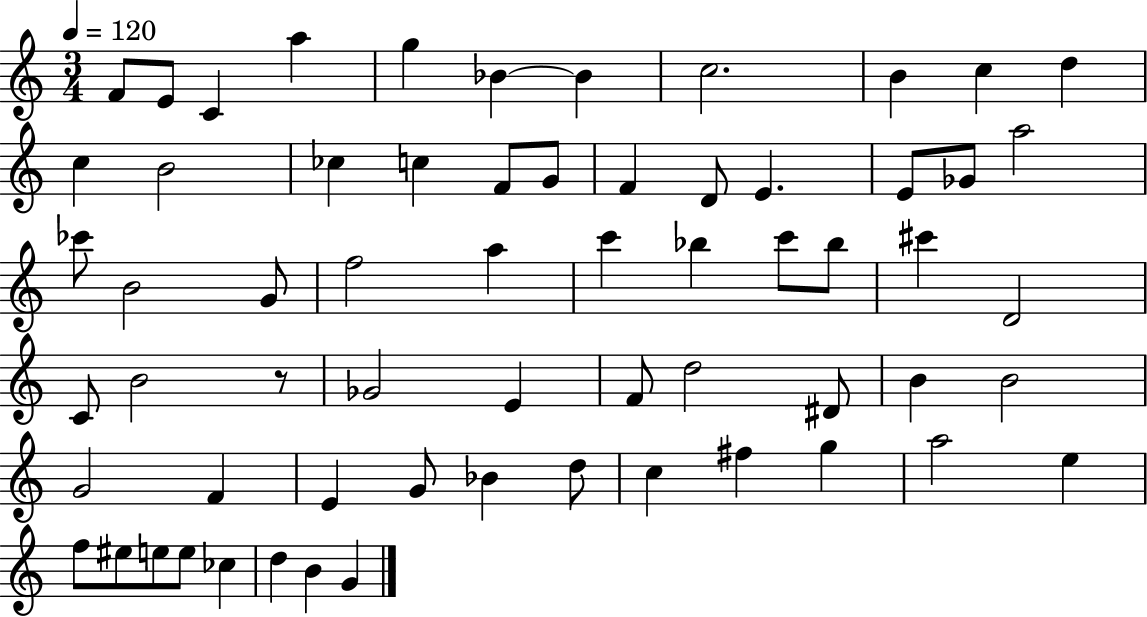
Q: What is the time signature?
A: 3/4